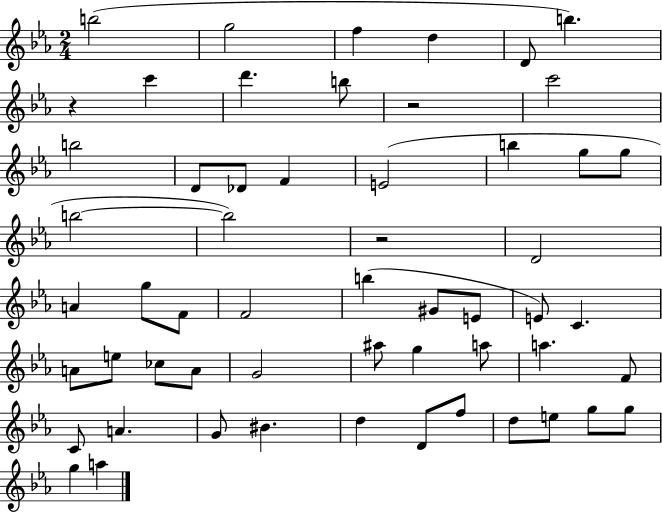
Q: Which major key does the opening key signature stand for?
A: Eb major